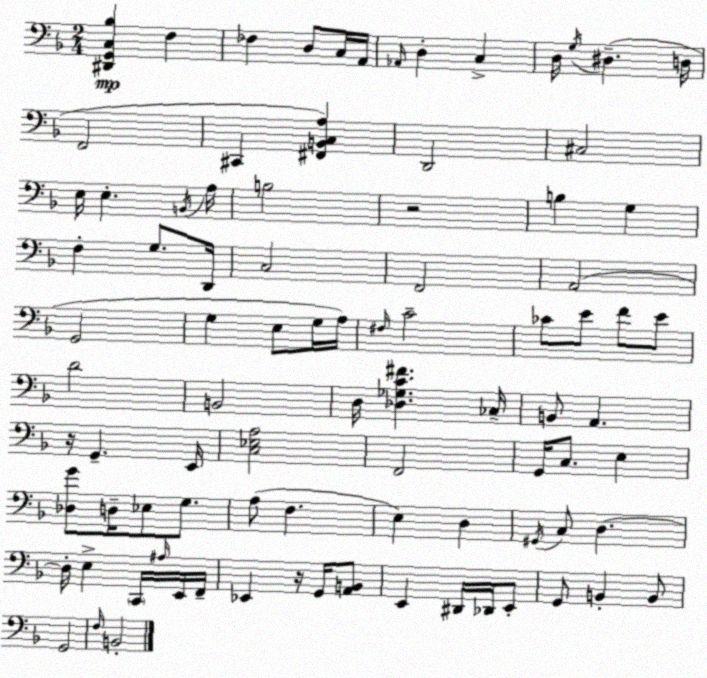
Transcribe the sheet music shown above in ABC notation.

X:1
T:
M:2/4
L:1/8
K:Dm clef=bass
!mp![^D,,G,,C,B,]2 F,2 | _F,2 D, C,/2 A,,/2 | {_A,,/2} .D,2 !accent!C,2 | D,/2 {/G,/2} (!tenuto!^D,3 =D,/2 |
F,,4 | ^C,,2 [^F,,=B,,=C,A,]2) | D,,4 | ^C,4 |
E,/2 .E,3 {/=B,,/2} A,/2 | =B,4 | z4 | =B,2 G,2 |
.F,2 G,3/2 D,,/2 | C,4 | F,,4 | (A,,4 |
G,,4 | G,2 E, G,/2 A,/2) | {^F,/2} !tenuto!C4 | _C E F E |
D4 | =B,,4 | D,/2 [_D,_G,C^F]3 !tenuto!_C,/2 | =B,, A,,3 |
z/2 !tenuto!G,,3 E,,/2 | [C,_E,A,]4 | F,,4 | G,,/2 C,3/2 E,2 |
[_D,G] !tenuto!=D,/2 _E, G,3/2 | (A, F,3 | E,2) D,2 | {/^G,,/2} C, D,3- |
.D,/2 !accent!E,2 C,,/2 {^A,/2} E,,/2 !tenuto!F,,/2 | _E,,2 z/2 G,,/2 [A,,=B,,] | E,,2 ^D,,/2 _D,,/2 .E,, | G,, .=B,,2 =B,, |
G,,4 | {F,/2} .=B,,4 |]